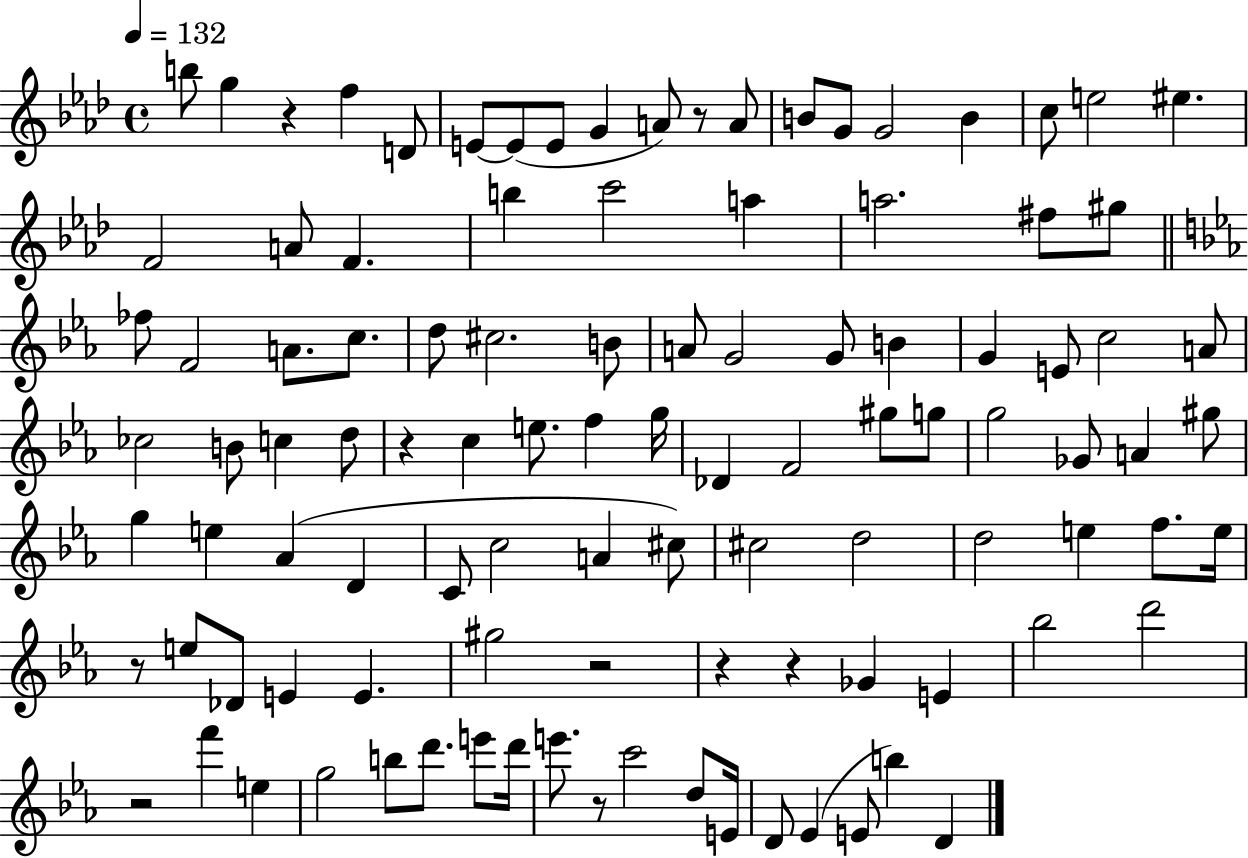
X:1
T:
M:C
L:1/8
Q:1/4=132
K:Ab
=b g2 z2 f2 =D | =E- (=E =E G2 =A) z =A | =B G G4 =B2 | c =e4 ^e3 |
F4 =A F3 | =b2 c'4 =a2 | =a6 ^f ^g ||
K:Cm
_f =F4 =A3/2 c3/2 | d ^c6 =B | =A G4 G =B2 | G2 =E c4 =A |
_c4 =B =c2 d | z2 c2 =e3/2 f2 g/2 | _D2 F4 ^g =g | g4 _G =A2 ^g |
g2 =e2 (A2 D2 | C c4 =A2 ^c) | ^c4 d4 | d4 =e2 f3/2 =e/2 |
z =e _D =E2 =E3 | ^g4 z4 | z2 z2 _G2 =E2 | b4 d'4 |
z4 f'2 =e2 | g4 =b d'3/2 =e' d'/2 | =e'3/2 z c'4 d =E/2 | D (E2 =E =b2) D2 |]